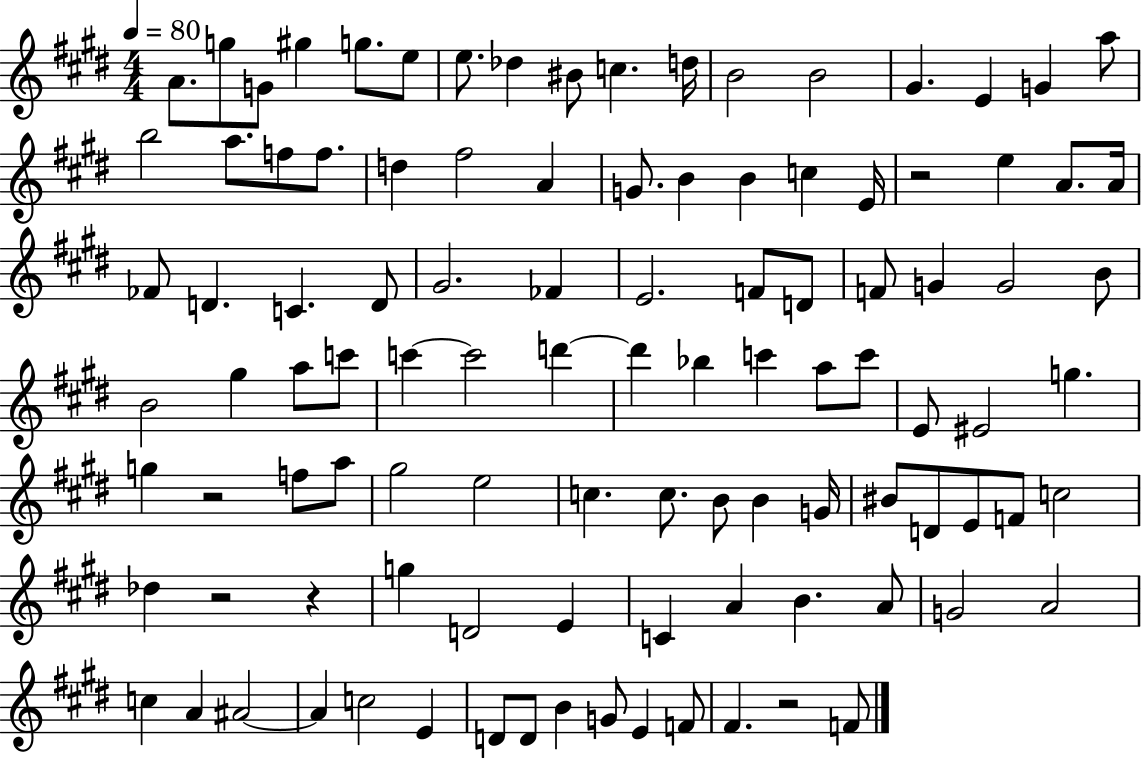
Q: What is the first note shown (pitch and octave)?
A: A4